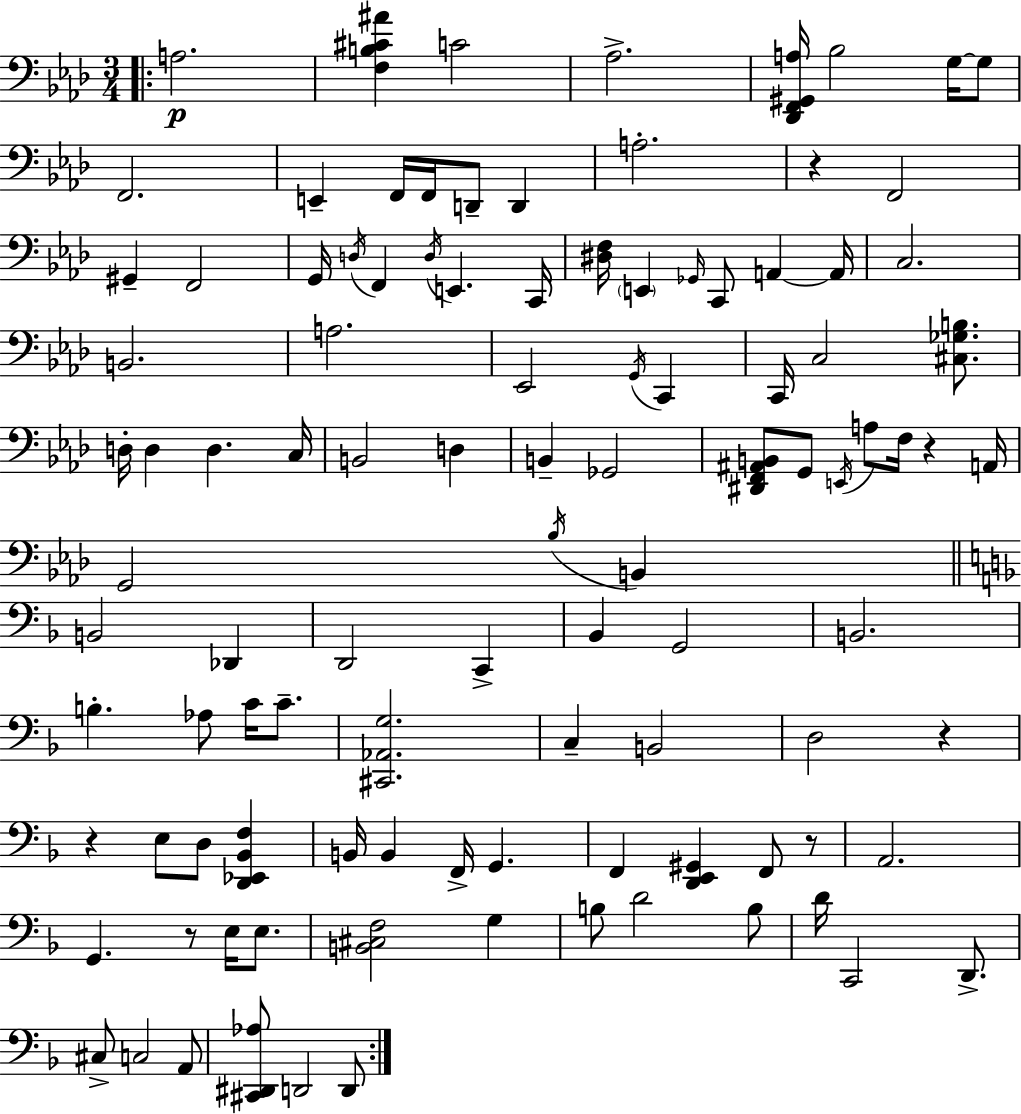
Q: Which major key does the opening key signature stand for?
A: Ab major